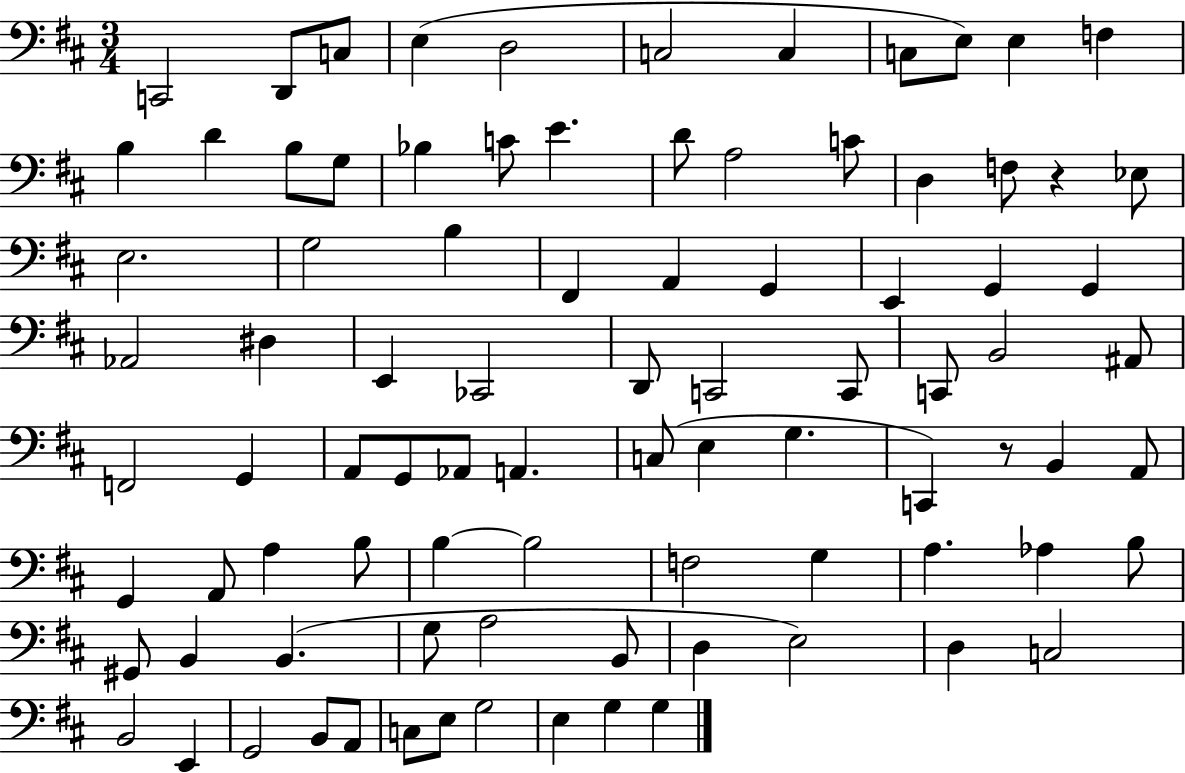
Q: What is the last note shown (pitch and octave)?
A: G3